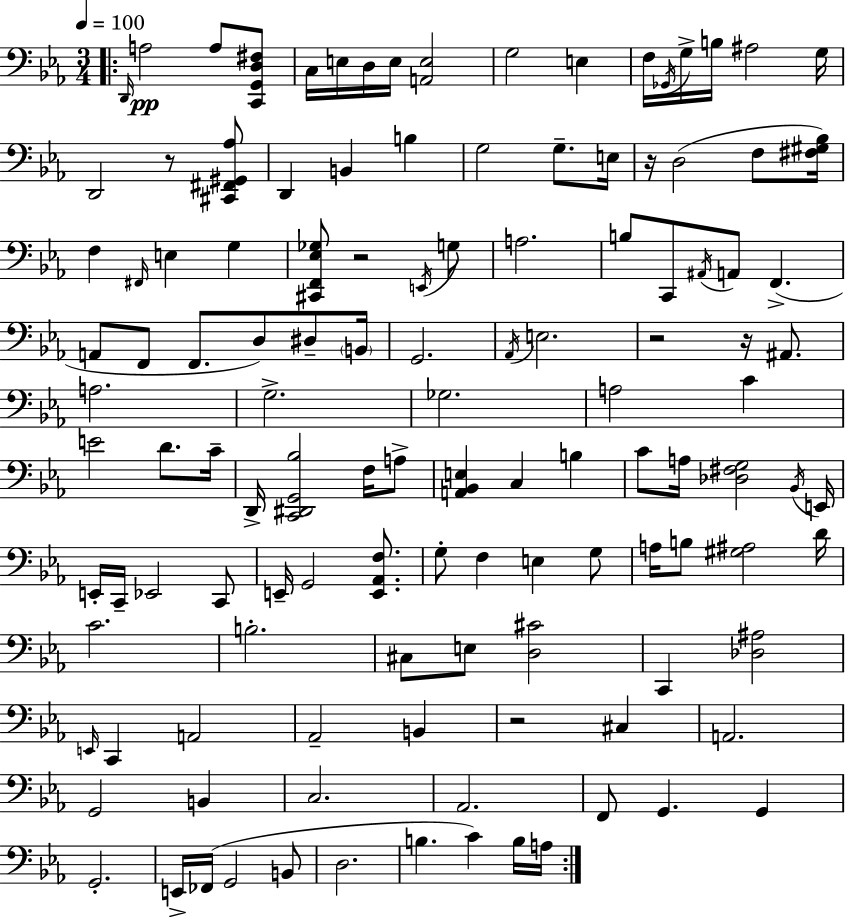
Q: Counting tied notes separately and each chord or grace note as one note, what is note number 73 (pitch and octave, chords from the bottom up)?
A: C2